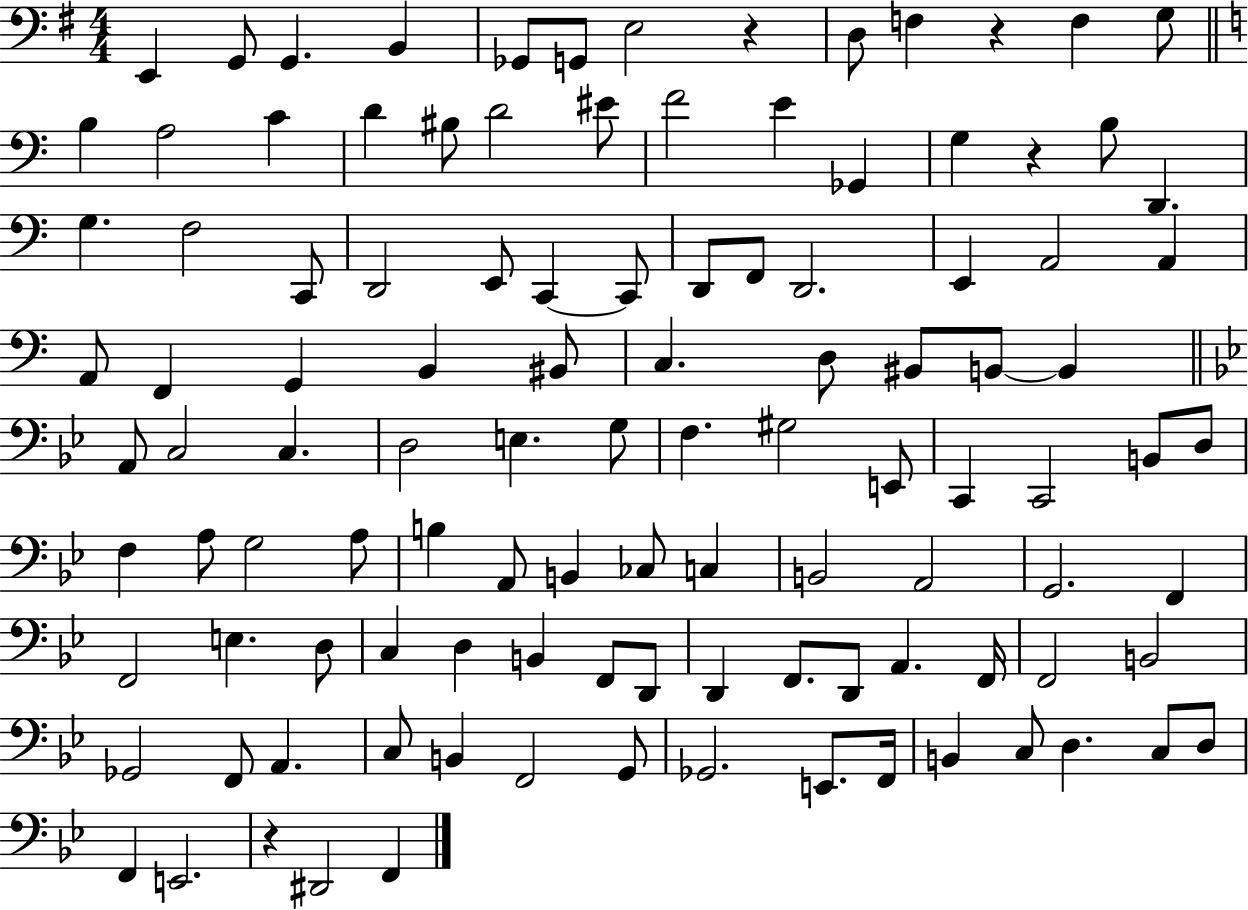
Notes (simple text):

E2/q G2/e G2/q. B2/q Gb2/e G2/e E3/h R/q D3/e F3/q R/q F3/q G3/e B3/q A3/h C4/q D4/q B#3/e D4/h E#4/e F4/h E4/q Gb2/q G3/q R/q B3/e D2/q. G3/q. F3/h C2/e D2/h E2/e C2/q C2/e D2/e F2/e D2/h. E2/q A2/h A2/q A2/e F2/q G2/q B2/q B#2/e C3/q. D3/e B#2/e B2/e B2/q A2/e C3/h C3/q. D3/h E3/q. G3/e F3/q. G#3/h E2/e C2/q C2/h B2/e D3/e F3/q A3/e G3/h A3/e B3/q A2/e B2/q Cb3/e C3/q B2/h A2/h G2/h. F2/q F2/h E3/q. D3/e C3/q D3/q B2/q F2/e D2/e D2/q F2/e. D2/e A2/q. F2/s F2/h B2/h Gb2/h F2/e A2/q. C3/e B2/q F2/h G2/e Gb2/h. E2/e. F2/s B2/q C3/e D3/q. C3/e D3/e F2/q E2/h. R/q D#2/h F2/q